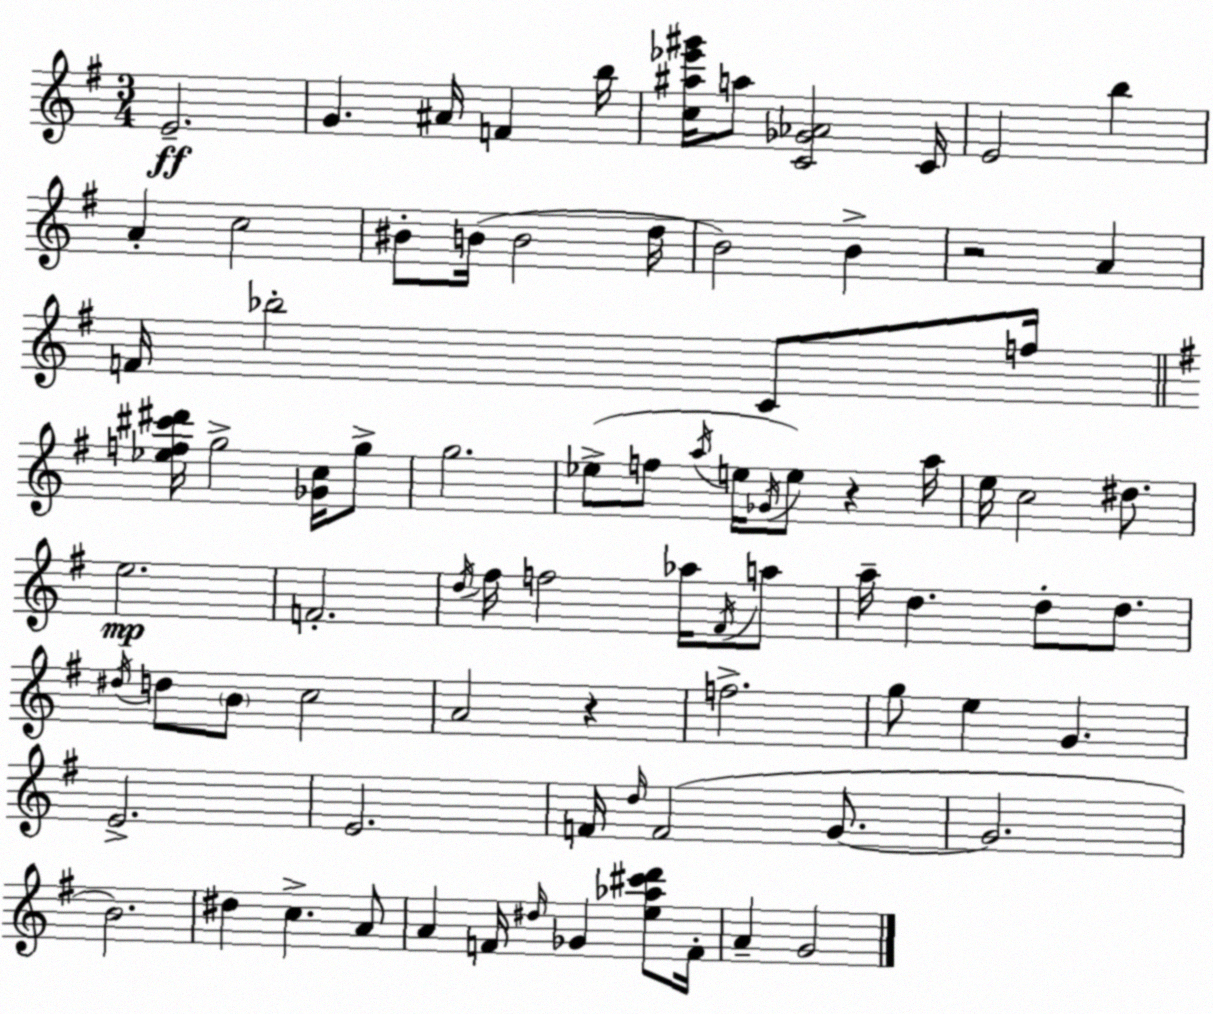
X:1
T:
M:3/4
L:1/8
K:Em
!ff!!tenuto!E6 | G3 ^A/2 =F2 b/2 | [c^a_e'^g']/2 =a [C_G_A]4 C/2 | E4 b2 |
.A2 c4 | .^B (=B/2 =B4 d/2 | B4) !accent!B2 | z4 A2 |
=F/2 ._b4 C =f/2 ||
K:G
[_e=f^c'^d']/2 !accent!g4 [_G=c]/2 !accent!=g | g6 | (!accent!_e =f {/a/2} =e/2 {/_G/2} =e) z2 a/2 | e/2 c4 ^d3/2 |
!mp!e6 | .=F6 | {/d/2} f/2 =f4 _a/2 {/^F/2} =a | !tenuto!a/2 d3 .d d3/2 |
{/^d/2} =d B c4 | A4 z2 | !accent!=f6 | g e2 G3 |
!accent!E6 | E6 | =F/2 {d/2} (=F4 G3/2- | G6 |
B6) | ^d2 !accent!c3 A | A2 =F/2 {^d/2} _G2 [e_a^c'=d'] .=F/2 | !tenuto!A2 G4 |]